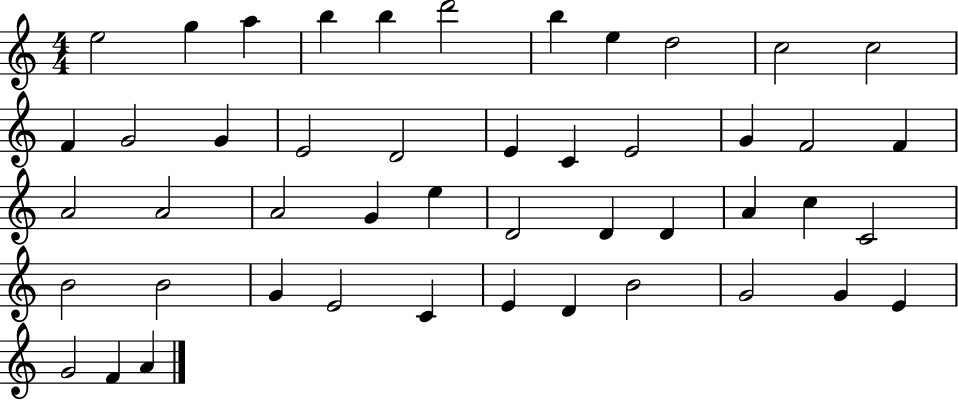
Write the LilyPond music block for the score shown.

{
  \clef treble
  \numericTimeSignature
  \time 4/4
  \key c \major
  e''2 g''4 a''4 | b''4 b''4 d'''2 | b''4 e''4 d''2 | c''2 c''2 | \break f'4 g'2 g'4 | e'2 d'2 | e'4 c'4 e'2 | g'4 f'2 f'4 | \break a'2 a'2 | a'2 g'4 e''4 | d'2 d'4 d'4 | a'4 c''4 c'2 | \break b'2 b'2 | g'4 e'2 c'4 | e'4 d'4 b'2 | g'2 g'4 e'4 | \break g'2 f'4 a'4 | \bar "|."
}